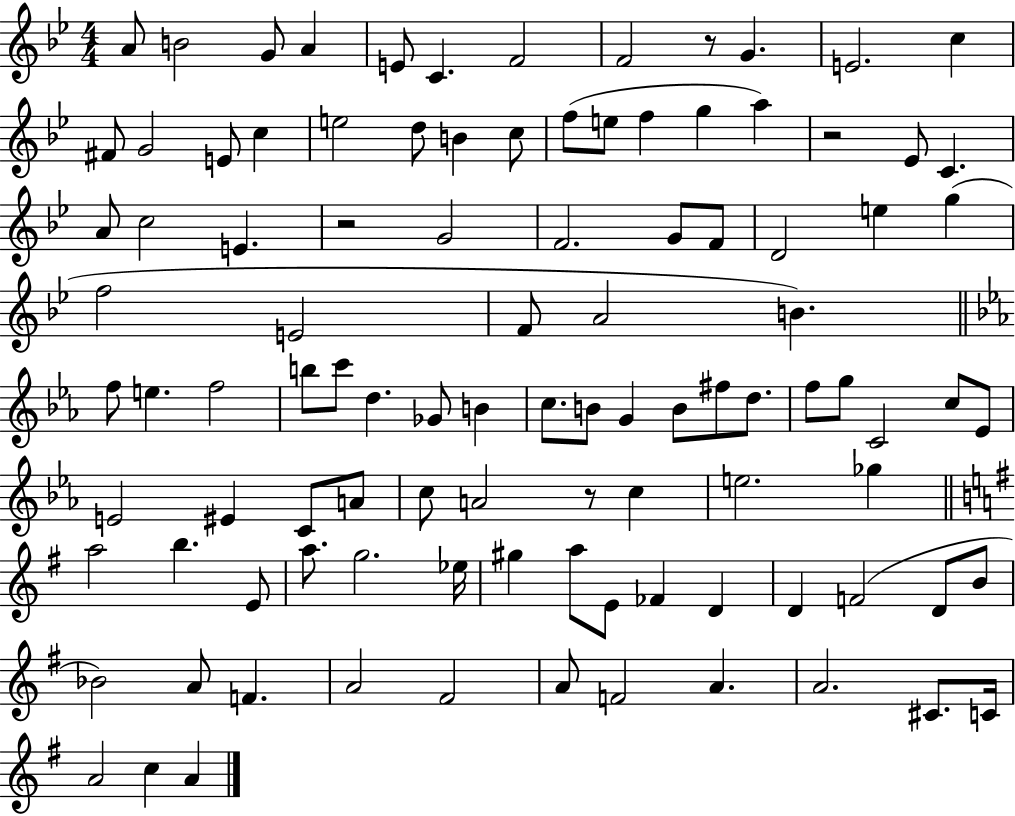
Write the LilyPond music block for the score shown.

{
  \clef treble
  \numericTimeSignature
  \time 4/4
  \key bes \major
  a'8 b'2 g'8 a'4 | e'8 c'4. f'2 | f'2 r8 g'4. | e'2. c''4 | \break fis'8 g'2 e'8 c''4 | e''2 d''8 b'4 c''8 | f''8( e''8 f''4 g''4 a''4) | r2 ees'8 c'4. | \break a'8 c''2 e'4. | r2 g'2 | f'2. g'8 f'8 | d'2 e''4 g''4( | \break f''2 e'2 | f'8 a'2 b'4.) | \bar "||" \break \key c \minor f''8 e''4. f''2 | b''8 c'''8 d''4. ges'8 b'4 | c''8. b'8 g'4 b'8 fis''8 d''8. | f''8 g''8 c'2 c''8 ees'8 | \break e'2 eis'4 c'8 a'8 | c''8 a'2 r8 c''4 | e''2. ges''4 | \bar "||" \break \key g \major a''2 b''4. e'8 | a''8. g''2. ees''16 | gis''4 a''8 e'8 fes'4 d'4 | d'4 f'2( d'8 b'8 | \break bes'2) a'8 f'4. | a'2 fis'2 | a'8 f'2 a'4. | a'2. cis'8. c'16 | \break a'2 c''4 a'4 | \bar "|."
}